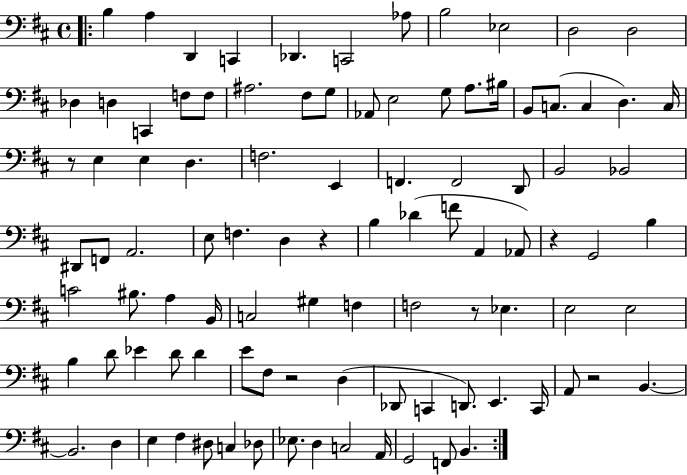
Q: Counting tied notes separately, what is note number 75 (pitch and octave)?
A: E2